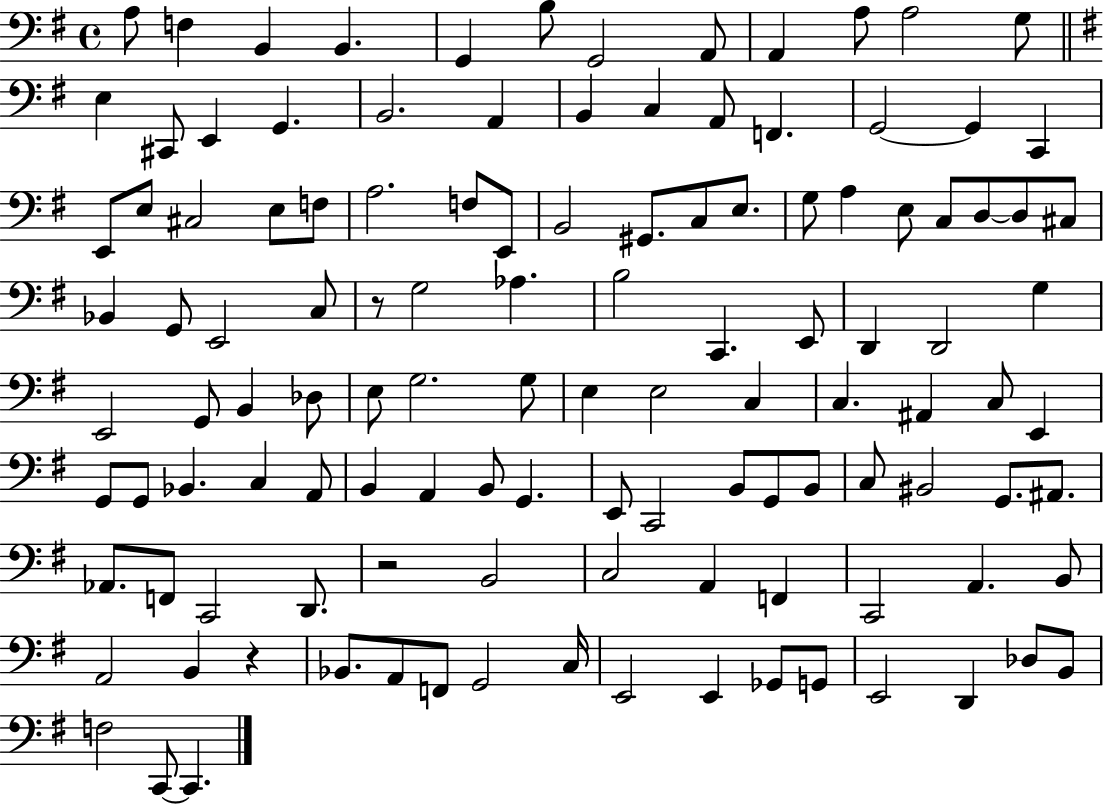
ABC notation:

X:1
T:
M:C
L:1/8
K:G clef=bass
A, =F,2 B,,2 B,,3 | G,,2 B, G,,4 A,, | A,,2 A, A,4 G, ||
K:G clef=bass
E,2 ^C,, E,,2 G,,3 | B,,6 A,,2 | B,,2 C,2 A,, =F,,3 | G,,4- G,,2 C,,2 |
E,, E, ^C,4 E, =F, | A,6 =F, E,, | B,,4 ^G,,3/2 C, E,3/2 | G, A,2 E, C, D,- D, ^C, |
_B,,2 G,, E,,4 C, | z G,4 _A,3 | B,4 C,,3 E,, | D,,2 D,,4 G,2 |
E,,4 G,, B,,2 _D, | E, G,6 G, | E,2 E,4 C,2 | C,3 ^A,,2 C, E,,2 |
G,, G,, _B,,3 C,2 A,, | B,,2 A,,2 B,, G,,3 | E,, C,,4 B,, G,, B,, | C, ^B,,4 G,,3/2 ^A,,3/2 |
_A,,3/2 =F,, C,,4 D,,3/2 | z4 B,,4 | C,4 A,,2 =F,,2 | C,,4 A,,3 B,, |
A,,4 B,,2 z2 | _B,,3/2 A,, =F,, G,,4 C,/2 | E,,4 E,,2 _G,, =G,, | E,,4 D,,2 _D, B,, |
=F,4 C,,- C,,3 |]